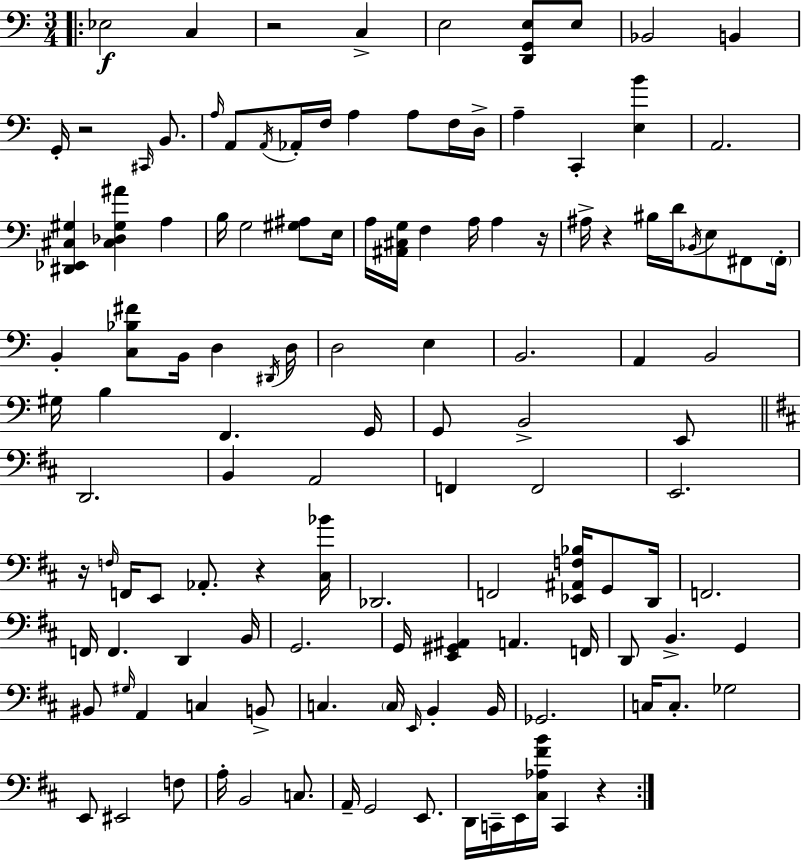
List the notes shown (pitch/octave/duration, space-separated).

Eb3/h C3/q R/h C3/q E3/h [D2,G2,E3]/e E3/e Bb2/h B2/q G2/s R/h {C#2/s} B2/e. {A3/s} A2/e {A2/s} Ab2/s F3/s A3/q A3/e F3/s D3/s A3/q C2/q [E3,B4]/q A2/h. [D#2,Eb2,C#3,G#3]/q [C#3,Db3,G#3,A#4]/q A3/q B3/s G3/h [G#3,A#3]/e E3/s A3/s [A#2,C#3,G3]/s F3/q A3/s A3/q R/s A#3/s R/q B#3/s D4/s {Bb2/s} E3/e F#2/e F#2/s B2/q [C3,Bb3,F#4]/e B2/s D3/q {D#2/s} D3/s D3/h E3/q B2/h. A2/q B2/h G#3/s B3/q F2/q. G2/s G2/e B2/h E2/e D2/h. B2/q A2/h F2/q F2/h E2/h. R/s {F3/s} F2/s E2/e Ab2/e. R/q [C#3,Bb4]/s Db2/h. F2/h [Eb2,A#2,F3,Bb3]/s G2/e D2/s F2/h. F2/s F2/q. D2/q B2/s G2/h. G2/s [E2,G#2,A#2]/q A2/q. F2/s D2/e B2/q. G2/q B#2/e {G#3/s} A2/q C3/q B2/e C3/q. C3/s {E2/s} B2/q B2/s Gb2/h. C3/s C3/e. Gb3/h E2/e E#2/h F3/e A3/s B2/h C3/e. A2/s G2/h E2/e. D2/s C2/s E2/s [C#3,Ab3,F#4,B4]/s C2/q R/q